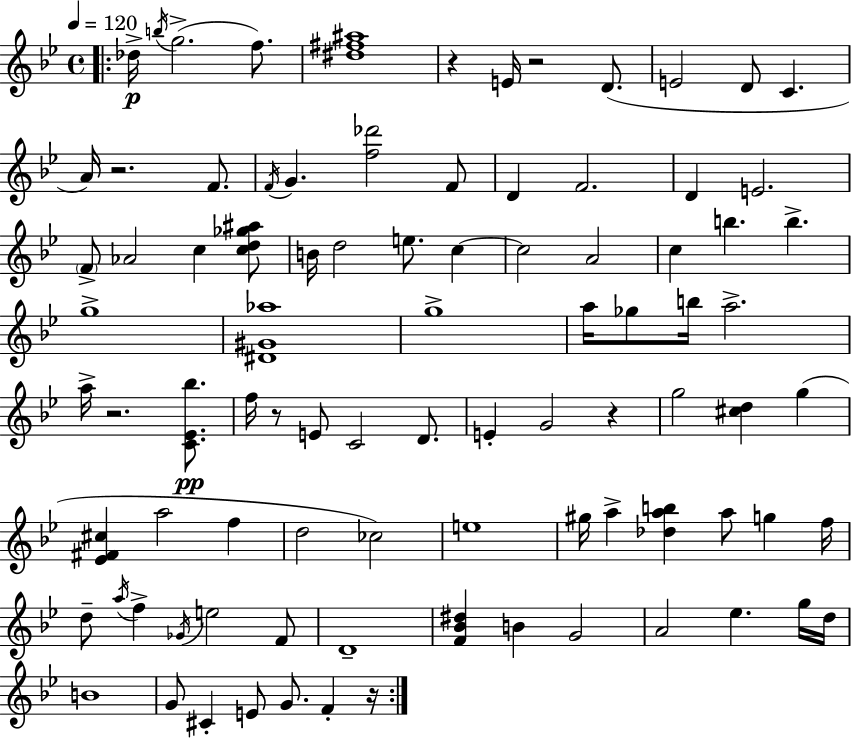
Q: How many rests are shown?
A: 7